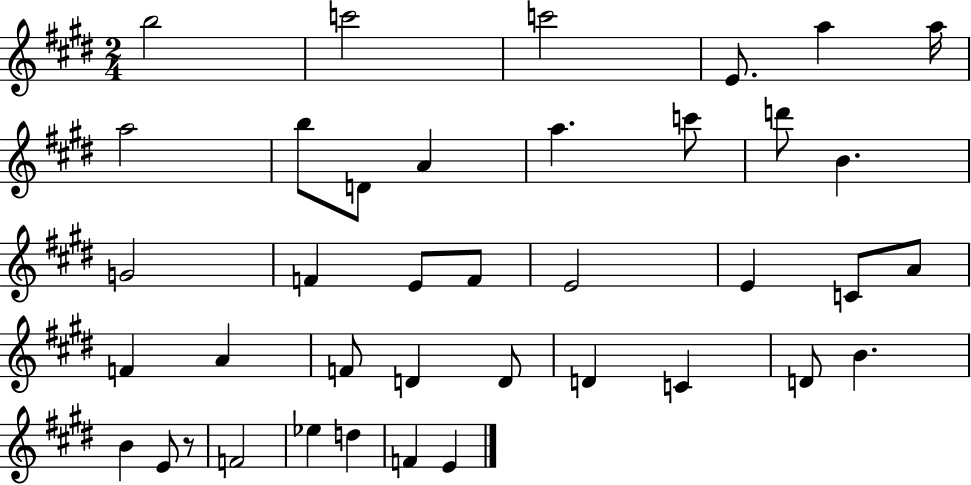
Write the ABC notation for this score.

X:1
T:
M:2/4
L:1/8
K:E
b4 | =c'4 | =c'4 | E3/2 a2 a/2 |
a4 | b =D A2 | a3 =c' | =d' B3 |
=G4 | =F2 E =F | E4 | E2 =C A |
=F2 A2 | =F =D2 =D | =D2 =C2 | =D B3 |
B2 E z | =F4 | _e2 =d2 | =F2 E2 |]